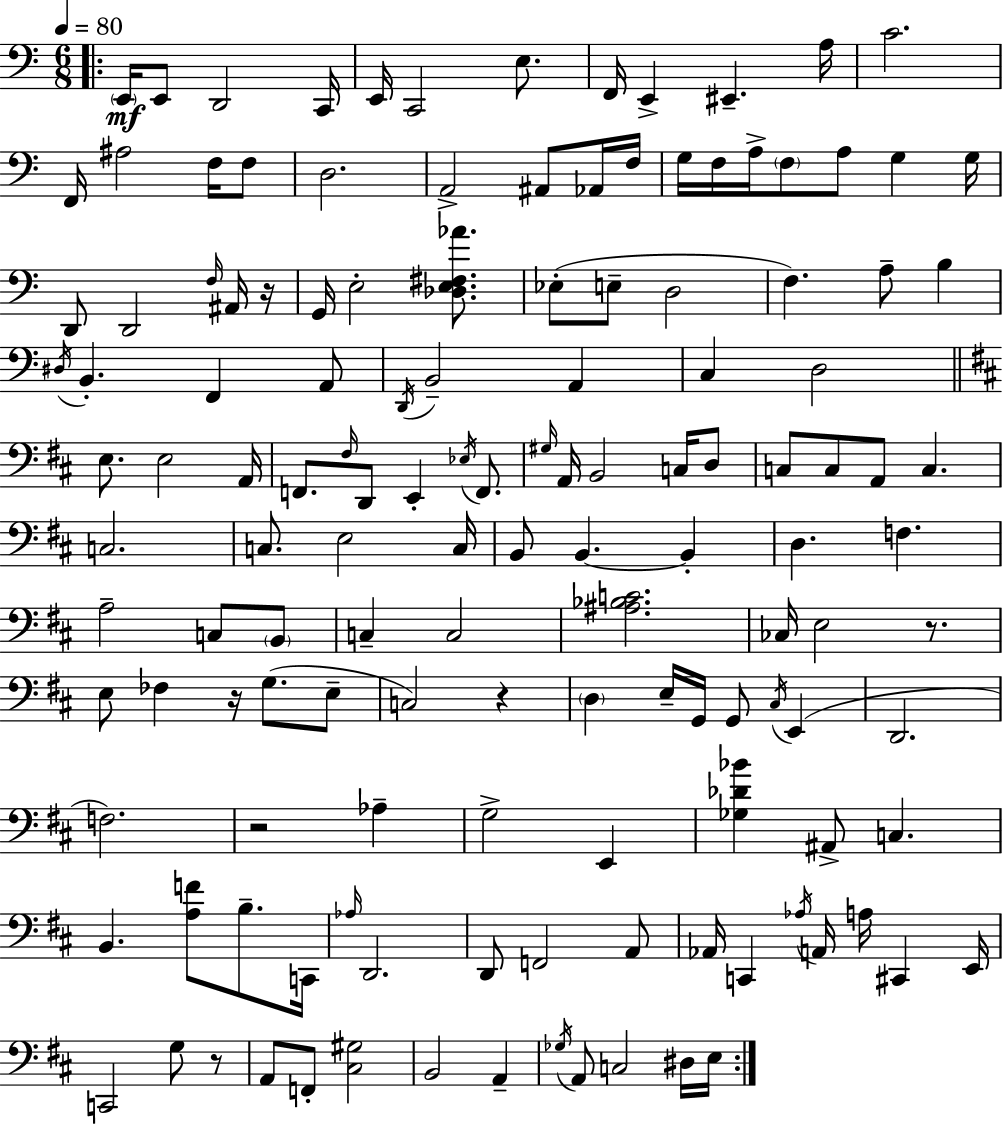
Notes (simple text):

E2/s E2/e D2/h C2/s E2/s C2/h E3/e. F2/s E2/q E#2/q. A3/s C4/h. F2/s A#3/h F3/s F3/e D3/h. A2/h A#2/e Ab2/s F3/s G3/s F3/s A3/s F3/e A3/e G3/q G3/s D2/e D2/h {F3/s} A#2/s R/s G2/s E3/h [Db3,E3,F#3,Ab4]/e. Eb3/e E3/e D3/h F3/q. A3/e B3/q {D#3/s} B2/q. F2/q A2/e {D2/s} B2/h A2/q C3/q D3/h E3/e. E3/h A2/s F2/e. {F#3/s} D2/e E2/q {Eb3/s} F2/e. {G#3/s} A2/s B2/h C3/s D3/e C3/e C3/e A2/e C3/q. C3/h. C3/e. E3/h C3/s B2/e B2/q. B2/q D3/q. F3/q. A3/h C3/e B2/e C3/q C3/h [A#3,Bb3,C4]/h. Cb3/s E3/h R/e. E3/e Fb3/q R/s G3/e. E3/e C3/h R/q D3/q E3/s G2/s G2/e {C#3/s} E2/q D2/h. F3/h. R/h Ab3/q G3/h E2/q [Gb3,Db4,Bb4]/q A#2/e C3/q. B2/q. [A3,F4]/e B3/e. C2/s {Ab3/s} D2/h. D2/e F2/h A2/e Ab2/s C2/q {Ab3/s} A2/s A3/s C#2/q E2/s C2/h G3/e R/e A2/e F2/e [C#3,G#3]/h B2/h A2/q {Gb3/s} A2/e C3/h D#3/s E3/s